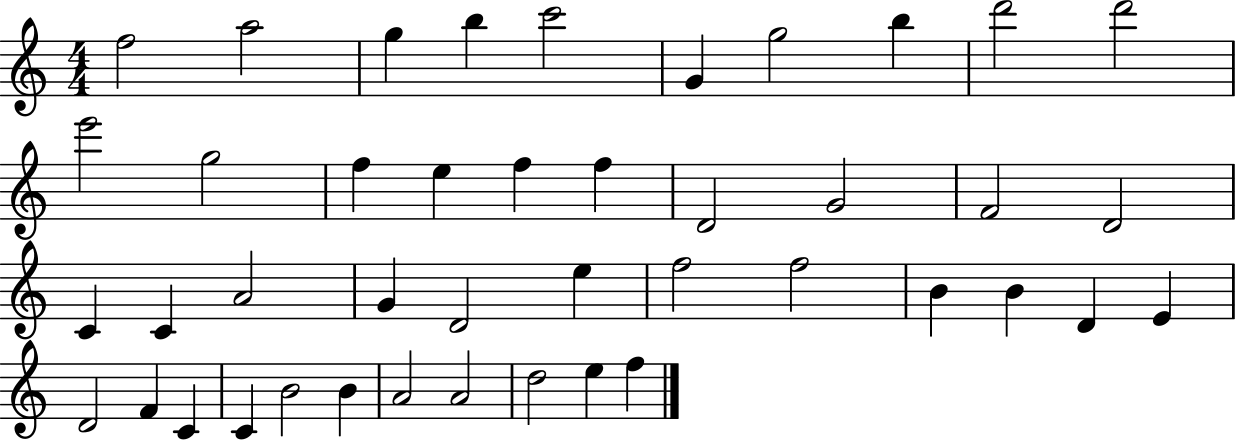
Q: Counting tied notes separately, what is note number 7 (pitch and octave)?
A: G5